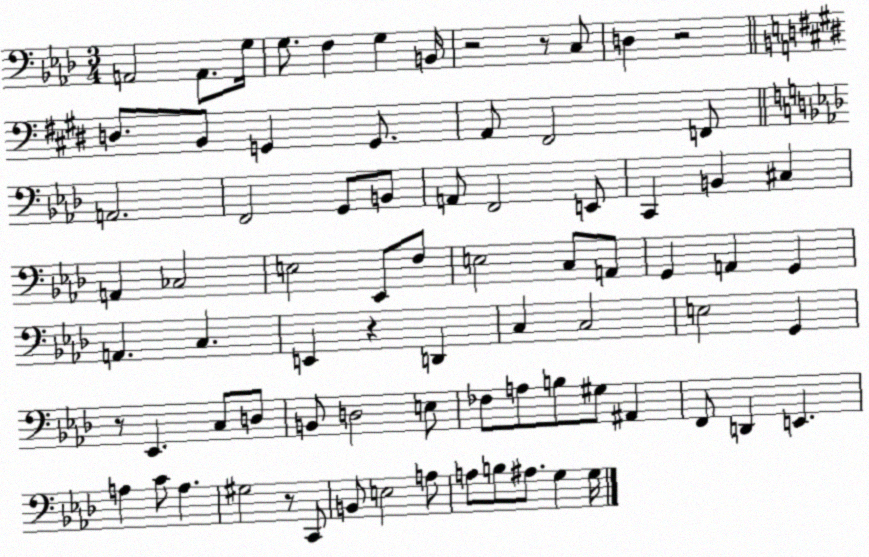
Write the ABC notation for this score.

X:1
T:
M:3/4
L:1/8
K:Ab clef=bass
=A,,4 =A,,3/2 G,/2 | G,3/2 F,2 G,2 =B,,/2 | z4 z C, | =D,2 z4 ||
K:E clef=bass
=D,3/2 B,, =G,,2 =G,,3/2 | A,, F,,4 =F,, ||
K:Ab clef=bass
=A,,6 | F,,4 G,, =B,, | =A,, F,,4 =E,, | C,,2 =B,,2 ^C,2 |
=A,,2 _C,4 | =E,4 _E,, F, | =E,4 C, =A,, | G,,2 =A,,2 G,,2 |
=A,,3 C,3 | =E,,2 z2 =D,,2 | C,2 C,4 | =E,4 G,,2 |
z E,,3 C, =D, | =B,, =D,4 =E, | _F, =A, =B, ^G, ^A,,2 | F,, =D,,2 =E,,3 |
=A,2 C =A,3 | ^G,4 z C,, | =B,, =E,4 =A, | =A, =B, ^A,3/2 G,2 G,/2 |]